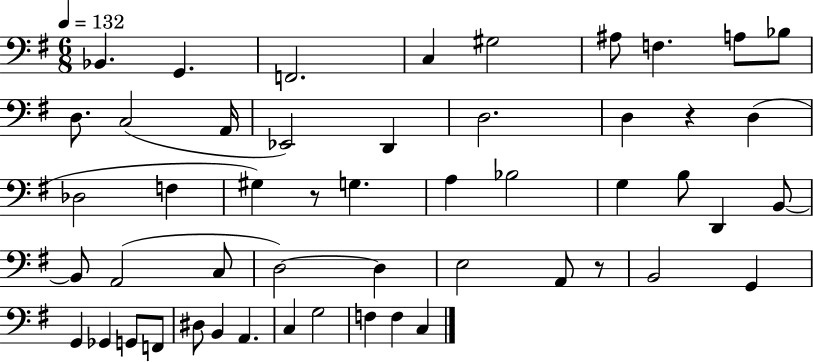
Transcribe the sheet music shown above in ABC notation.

X:1
T:
M:6/8
L:1/8
Q:1/4=132
K:G clef=bass
_B,,3 G,,3 | =F,,6 | C,2 ^G,4 | ^A, =F,3 =A, _B, |
D,3/2 (C,4 A,,/2 | _E,,4) D,,2 | D,6 | D,2 z2 (D,2 |
_D,4 =F,2 | ^G,2) z =G,3 | A,2 _B,4 | G,2 B, D,,2 B,,- |
B,, (A,,4 C, | D,4-) D,2 | E,4 A,, z | B,,4 G,,2 |
G,,2 _G,,2 =G,, =F,, | ^D, B,,2 A,,3 | C,2 G,4 | =F,2 =F,2 C,2 |]